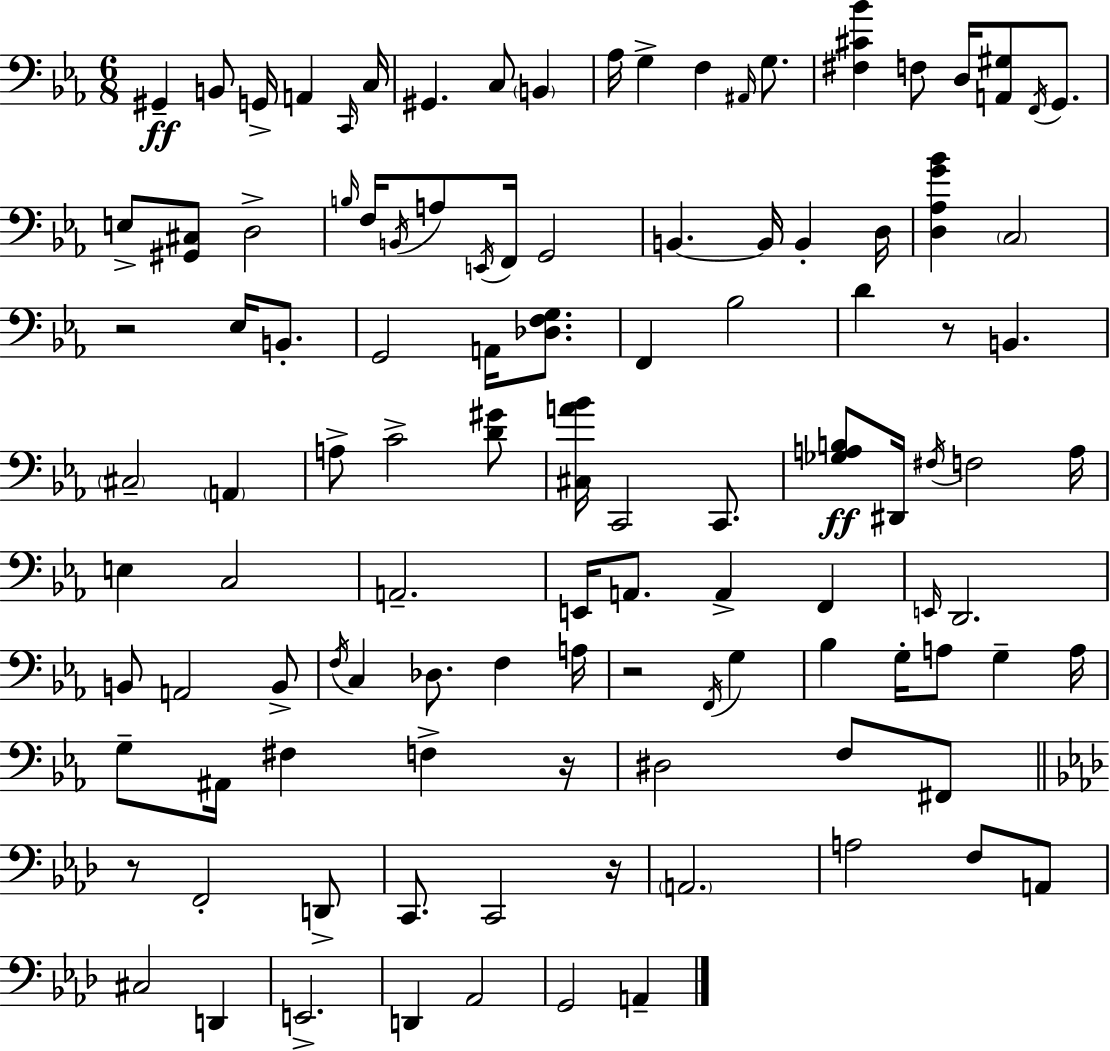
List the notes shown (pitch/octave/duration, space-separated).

G#2/q B2/e G2/s A2/q {C2/s} C3/s G#2/q. C3/e B2/q Ab3/s G3/q F3/q {A#2/s} G3/e. [F#3,C#4,Bb4]/q F3/e D3/s [A2,G#3]/e {F2/s} G2/e. E3/e [G#2,C#3]/e D3/h {B3/s} F3/s {B2/s} A3/e {E2/s} F2/s G2/h B2/q. B2/s B2/q D3/s [D3,Ab3,G4,Bb4]/q C3/h R/h Eb3/s B2/e. G2/h A2/s [Db3,F3,G3]/e. F2/q Bb3/h D4/q R/e B2/q. C#3/h A2/q A3/e C4/h [D4,G#4]/e [C#3,A4,Bb4]/s C2/h C2/e. [Gb3,A3,B3]/e D#2/s {F#3/s} F3/h A3/s E3/q C3/h A2/h. E2/s A2/e. A2/q F2/q {E2/s} D2/h. B2/e A2/h B2/e {F3/s} C3/q Db3/e. F3/q A3/s R/h {F2/s} G3/q Bb3/q G3/s A3/e G3/q A3/s G3/e A#2/s F#3/q F3/q R/s D#3/h F3/e F#2/e R/e F2/h D2/e C2/e. C2/h R/s A2/h. A3/h F3/e A2/e C#3/h D2/q E2/h. D2/q Ab2/h G2/h A2/q